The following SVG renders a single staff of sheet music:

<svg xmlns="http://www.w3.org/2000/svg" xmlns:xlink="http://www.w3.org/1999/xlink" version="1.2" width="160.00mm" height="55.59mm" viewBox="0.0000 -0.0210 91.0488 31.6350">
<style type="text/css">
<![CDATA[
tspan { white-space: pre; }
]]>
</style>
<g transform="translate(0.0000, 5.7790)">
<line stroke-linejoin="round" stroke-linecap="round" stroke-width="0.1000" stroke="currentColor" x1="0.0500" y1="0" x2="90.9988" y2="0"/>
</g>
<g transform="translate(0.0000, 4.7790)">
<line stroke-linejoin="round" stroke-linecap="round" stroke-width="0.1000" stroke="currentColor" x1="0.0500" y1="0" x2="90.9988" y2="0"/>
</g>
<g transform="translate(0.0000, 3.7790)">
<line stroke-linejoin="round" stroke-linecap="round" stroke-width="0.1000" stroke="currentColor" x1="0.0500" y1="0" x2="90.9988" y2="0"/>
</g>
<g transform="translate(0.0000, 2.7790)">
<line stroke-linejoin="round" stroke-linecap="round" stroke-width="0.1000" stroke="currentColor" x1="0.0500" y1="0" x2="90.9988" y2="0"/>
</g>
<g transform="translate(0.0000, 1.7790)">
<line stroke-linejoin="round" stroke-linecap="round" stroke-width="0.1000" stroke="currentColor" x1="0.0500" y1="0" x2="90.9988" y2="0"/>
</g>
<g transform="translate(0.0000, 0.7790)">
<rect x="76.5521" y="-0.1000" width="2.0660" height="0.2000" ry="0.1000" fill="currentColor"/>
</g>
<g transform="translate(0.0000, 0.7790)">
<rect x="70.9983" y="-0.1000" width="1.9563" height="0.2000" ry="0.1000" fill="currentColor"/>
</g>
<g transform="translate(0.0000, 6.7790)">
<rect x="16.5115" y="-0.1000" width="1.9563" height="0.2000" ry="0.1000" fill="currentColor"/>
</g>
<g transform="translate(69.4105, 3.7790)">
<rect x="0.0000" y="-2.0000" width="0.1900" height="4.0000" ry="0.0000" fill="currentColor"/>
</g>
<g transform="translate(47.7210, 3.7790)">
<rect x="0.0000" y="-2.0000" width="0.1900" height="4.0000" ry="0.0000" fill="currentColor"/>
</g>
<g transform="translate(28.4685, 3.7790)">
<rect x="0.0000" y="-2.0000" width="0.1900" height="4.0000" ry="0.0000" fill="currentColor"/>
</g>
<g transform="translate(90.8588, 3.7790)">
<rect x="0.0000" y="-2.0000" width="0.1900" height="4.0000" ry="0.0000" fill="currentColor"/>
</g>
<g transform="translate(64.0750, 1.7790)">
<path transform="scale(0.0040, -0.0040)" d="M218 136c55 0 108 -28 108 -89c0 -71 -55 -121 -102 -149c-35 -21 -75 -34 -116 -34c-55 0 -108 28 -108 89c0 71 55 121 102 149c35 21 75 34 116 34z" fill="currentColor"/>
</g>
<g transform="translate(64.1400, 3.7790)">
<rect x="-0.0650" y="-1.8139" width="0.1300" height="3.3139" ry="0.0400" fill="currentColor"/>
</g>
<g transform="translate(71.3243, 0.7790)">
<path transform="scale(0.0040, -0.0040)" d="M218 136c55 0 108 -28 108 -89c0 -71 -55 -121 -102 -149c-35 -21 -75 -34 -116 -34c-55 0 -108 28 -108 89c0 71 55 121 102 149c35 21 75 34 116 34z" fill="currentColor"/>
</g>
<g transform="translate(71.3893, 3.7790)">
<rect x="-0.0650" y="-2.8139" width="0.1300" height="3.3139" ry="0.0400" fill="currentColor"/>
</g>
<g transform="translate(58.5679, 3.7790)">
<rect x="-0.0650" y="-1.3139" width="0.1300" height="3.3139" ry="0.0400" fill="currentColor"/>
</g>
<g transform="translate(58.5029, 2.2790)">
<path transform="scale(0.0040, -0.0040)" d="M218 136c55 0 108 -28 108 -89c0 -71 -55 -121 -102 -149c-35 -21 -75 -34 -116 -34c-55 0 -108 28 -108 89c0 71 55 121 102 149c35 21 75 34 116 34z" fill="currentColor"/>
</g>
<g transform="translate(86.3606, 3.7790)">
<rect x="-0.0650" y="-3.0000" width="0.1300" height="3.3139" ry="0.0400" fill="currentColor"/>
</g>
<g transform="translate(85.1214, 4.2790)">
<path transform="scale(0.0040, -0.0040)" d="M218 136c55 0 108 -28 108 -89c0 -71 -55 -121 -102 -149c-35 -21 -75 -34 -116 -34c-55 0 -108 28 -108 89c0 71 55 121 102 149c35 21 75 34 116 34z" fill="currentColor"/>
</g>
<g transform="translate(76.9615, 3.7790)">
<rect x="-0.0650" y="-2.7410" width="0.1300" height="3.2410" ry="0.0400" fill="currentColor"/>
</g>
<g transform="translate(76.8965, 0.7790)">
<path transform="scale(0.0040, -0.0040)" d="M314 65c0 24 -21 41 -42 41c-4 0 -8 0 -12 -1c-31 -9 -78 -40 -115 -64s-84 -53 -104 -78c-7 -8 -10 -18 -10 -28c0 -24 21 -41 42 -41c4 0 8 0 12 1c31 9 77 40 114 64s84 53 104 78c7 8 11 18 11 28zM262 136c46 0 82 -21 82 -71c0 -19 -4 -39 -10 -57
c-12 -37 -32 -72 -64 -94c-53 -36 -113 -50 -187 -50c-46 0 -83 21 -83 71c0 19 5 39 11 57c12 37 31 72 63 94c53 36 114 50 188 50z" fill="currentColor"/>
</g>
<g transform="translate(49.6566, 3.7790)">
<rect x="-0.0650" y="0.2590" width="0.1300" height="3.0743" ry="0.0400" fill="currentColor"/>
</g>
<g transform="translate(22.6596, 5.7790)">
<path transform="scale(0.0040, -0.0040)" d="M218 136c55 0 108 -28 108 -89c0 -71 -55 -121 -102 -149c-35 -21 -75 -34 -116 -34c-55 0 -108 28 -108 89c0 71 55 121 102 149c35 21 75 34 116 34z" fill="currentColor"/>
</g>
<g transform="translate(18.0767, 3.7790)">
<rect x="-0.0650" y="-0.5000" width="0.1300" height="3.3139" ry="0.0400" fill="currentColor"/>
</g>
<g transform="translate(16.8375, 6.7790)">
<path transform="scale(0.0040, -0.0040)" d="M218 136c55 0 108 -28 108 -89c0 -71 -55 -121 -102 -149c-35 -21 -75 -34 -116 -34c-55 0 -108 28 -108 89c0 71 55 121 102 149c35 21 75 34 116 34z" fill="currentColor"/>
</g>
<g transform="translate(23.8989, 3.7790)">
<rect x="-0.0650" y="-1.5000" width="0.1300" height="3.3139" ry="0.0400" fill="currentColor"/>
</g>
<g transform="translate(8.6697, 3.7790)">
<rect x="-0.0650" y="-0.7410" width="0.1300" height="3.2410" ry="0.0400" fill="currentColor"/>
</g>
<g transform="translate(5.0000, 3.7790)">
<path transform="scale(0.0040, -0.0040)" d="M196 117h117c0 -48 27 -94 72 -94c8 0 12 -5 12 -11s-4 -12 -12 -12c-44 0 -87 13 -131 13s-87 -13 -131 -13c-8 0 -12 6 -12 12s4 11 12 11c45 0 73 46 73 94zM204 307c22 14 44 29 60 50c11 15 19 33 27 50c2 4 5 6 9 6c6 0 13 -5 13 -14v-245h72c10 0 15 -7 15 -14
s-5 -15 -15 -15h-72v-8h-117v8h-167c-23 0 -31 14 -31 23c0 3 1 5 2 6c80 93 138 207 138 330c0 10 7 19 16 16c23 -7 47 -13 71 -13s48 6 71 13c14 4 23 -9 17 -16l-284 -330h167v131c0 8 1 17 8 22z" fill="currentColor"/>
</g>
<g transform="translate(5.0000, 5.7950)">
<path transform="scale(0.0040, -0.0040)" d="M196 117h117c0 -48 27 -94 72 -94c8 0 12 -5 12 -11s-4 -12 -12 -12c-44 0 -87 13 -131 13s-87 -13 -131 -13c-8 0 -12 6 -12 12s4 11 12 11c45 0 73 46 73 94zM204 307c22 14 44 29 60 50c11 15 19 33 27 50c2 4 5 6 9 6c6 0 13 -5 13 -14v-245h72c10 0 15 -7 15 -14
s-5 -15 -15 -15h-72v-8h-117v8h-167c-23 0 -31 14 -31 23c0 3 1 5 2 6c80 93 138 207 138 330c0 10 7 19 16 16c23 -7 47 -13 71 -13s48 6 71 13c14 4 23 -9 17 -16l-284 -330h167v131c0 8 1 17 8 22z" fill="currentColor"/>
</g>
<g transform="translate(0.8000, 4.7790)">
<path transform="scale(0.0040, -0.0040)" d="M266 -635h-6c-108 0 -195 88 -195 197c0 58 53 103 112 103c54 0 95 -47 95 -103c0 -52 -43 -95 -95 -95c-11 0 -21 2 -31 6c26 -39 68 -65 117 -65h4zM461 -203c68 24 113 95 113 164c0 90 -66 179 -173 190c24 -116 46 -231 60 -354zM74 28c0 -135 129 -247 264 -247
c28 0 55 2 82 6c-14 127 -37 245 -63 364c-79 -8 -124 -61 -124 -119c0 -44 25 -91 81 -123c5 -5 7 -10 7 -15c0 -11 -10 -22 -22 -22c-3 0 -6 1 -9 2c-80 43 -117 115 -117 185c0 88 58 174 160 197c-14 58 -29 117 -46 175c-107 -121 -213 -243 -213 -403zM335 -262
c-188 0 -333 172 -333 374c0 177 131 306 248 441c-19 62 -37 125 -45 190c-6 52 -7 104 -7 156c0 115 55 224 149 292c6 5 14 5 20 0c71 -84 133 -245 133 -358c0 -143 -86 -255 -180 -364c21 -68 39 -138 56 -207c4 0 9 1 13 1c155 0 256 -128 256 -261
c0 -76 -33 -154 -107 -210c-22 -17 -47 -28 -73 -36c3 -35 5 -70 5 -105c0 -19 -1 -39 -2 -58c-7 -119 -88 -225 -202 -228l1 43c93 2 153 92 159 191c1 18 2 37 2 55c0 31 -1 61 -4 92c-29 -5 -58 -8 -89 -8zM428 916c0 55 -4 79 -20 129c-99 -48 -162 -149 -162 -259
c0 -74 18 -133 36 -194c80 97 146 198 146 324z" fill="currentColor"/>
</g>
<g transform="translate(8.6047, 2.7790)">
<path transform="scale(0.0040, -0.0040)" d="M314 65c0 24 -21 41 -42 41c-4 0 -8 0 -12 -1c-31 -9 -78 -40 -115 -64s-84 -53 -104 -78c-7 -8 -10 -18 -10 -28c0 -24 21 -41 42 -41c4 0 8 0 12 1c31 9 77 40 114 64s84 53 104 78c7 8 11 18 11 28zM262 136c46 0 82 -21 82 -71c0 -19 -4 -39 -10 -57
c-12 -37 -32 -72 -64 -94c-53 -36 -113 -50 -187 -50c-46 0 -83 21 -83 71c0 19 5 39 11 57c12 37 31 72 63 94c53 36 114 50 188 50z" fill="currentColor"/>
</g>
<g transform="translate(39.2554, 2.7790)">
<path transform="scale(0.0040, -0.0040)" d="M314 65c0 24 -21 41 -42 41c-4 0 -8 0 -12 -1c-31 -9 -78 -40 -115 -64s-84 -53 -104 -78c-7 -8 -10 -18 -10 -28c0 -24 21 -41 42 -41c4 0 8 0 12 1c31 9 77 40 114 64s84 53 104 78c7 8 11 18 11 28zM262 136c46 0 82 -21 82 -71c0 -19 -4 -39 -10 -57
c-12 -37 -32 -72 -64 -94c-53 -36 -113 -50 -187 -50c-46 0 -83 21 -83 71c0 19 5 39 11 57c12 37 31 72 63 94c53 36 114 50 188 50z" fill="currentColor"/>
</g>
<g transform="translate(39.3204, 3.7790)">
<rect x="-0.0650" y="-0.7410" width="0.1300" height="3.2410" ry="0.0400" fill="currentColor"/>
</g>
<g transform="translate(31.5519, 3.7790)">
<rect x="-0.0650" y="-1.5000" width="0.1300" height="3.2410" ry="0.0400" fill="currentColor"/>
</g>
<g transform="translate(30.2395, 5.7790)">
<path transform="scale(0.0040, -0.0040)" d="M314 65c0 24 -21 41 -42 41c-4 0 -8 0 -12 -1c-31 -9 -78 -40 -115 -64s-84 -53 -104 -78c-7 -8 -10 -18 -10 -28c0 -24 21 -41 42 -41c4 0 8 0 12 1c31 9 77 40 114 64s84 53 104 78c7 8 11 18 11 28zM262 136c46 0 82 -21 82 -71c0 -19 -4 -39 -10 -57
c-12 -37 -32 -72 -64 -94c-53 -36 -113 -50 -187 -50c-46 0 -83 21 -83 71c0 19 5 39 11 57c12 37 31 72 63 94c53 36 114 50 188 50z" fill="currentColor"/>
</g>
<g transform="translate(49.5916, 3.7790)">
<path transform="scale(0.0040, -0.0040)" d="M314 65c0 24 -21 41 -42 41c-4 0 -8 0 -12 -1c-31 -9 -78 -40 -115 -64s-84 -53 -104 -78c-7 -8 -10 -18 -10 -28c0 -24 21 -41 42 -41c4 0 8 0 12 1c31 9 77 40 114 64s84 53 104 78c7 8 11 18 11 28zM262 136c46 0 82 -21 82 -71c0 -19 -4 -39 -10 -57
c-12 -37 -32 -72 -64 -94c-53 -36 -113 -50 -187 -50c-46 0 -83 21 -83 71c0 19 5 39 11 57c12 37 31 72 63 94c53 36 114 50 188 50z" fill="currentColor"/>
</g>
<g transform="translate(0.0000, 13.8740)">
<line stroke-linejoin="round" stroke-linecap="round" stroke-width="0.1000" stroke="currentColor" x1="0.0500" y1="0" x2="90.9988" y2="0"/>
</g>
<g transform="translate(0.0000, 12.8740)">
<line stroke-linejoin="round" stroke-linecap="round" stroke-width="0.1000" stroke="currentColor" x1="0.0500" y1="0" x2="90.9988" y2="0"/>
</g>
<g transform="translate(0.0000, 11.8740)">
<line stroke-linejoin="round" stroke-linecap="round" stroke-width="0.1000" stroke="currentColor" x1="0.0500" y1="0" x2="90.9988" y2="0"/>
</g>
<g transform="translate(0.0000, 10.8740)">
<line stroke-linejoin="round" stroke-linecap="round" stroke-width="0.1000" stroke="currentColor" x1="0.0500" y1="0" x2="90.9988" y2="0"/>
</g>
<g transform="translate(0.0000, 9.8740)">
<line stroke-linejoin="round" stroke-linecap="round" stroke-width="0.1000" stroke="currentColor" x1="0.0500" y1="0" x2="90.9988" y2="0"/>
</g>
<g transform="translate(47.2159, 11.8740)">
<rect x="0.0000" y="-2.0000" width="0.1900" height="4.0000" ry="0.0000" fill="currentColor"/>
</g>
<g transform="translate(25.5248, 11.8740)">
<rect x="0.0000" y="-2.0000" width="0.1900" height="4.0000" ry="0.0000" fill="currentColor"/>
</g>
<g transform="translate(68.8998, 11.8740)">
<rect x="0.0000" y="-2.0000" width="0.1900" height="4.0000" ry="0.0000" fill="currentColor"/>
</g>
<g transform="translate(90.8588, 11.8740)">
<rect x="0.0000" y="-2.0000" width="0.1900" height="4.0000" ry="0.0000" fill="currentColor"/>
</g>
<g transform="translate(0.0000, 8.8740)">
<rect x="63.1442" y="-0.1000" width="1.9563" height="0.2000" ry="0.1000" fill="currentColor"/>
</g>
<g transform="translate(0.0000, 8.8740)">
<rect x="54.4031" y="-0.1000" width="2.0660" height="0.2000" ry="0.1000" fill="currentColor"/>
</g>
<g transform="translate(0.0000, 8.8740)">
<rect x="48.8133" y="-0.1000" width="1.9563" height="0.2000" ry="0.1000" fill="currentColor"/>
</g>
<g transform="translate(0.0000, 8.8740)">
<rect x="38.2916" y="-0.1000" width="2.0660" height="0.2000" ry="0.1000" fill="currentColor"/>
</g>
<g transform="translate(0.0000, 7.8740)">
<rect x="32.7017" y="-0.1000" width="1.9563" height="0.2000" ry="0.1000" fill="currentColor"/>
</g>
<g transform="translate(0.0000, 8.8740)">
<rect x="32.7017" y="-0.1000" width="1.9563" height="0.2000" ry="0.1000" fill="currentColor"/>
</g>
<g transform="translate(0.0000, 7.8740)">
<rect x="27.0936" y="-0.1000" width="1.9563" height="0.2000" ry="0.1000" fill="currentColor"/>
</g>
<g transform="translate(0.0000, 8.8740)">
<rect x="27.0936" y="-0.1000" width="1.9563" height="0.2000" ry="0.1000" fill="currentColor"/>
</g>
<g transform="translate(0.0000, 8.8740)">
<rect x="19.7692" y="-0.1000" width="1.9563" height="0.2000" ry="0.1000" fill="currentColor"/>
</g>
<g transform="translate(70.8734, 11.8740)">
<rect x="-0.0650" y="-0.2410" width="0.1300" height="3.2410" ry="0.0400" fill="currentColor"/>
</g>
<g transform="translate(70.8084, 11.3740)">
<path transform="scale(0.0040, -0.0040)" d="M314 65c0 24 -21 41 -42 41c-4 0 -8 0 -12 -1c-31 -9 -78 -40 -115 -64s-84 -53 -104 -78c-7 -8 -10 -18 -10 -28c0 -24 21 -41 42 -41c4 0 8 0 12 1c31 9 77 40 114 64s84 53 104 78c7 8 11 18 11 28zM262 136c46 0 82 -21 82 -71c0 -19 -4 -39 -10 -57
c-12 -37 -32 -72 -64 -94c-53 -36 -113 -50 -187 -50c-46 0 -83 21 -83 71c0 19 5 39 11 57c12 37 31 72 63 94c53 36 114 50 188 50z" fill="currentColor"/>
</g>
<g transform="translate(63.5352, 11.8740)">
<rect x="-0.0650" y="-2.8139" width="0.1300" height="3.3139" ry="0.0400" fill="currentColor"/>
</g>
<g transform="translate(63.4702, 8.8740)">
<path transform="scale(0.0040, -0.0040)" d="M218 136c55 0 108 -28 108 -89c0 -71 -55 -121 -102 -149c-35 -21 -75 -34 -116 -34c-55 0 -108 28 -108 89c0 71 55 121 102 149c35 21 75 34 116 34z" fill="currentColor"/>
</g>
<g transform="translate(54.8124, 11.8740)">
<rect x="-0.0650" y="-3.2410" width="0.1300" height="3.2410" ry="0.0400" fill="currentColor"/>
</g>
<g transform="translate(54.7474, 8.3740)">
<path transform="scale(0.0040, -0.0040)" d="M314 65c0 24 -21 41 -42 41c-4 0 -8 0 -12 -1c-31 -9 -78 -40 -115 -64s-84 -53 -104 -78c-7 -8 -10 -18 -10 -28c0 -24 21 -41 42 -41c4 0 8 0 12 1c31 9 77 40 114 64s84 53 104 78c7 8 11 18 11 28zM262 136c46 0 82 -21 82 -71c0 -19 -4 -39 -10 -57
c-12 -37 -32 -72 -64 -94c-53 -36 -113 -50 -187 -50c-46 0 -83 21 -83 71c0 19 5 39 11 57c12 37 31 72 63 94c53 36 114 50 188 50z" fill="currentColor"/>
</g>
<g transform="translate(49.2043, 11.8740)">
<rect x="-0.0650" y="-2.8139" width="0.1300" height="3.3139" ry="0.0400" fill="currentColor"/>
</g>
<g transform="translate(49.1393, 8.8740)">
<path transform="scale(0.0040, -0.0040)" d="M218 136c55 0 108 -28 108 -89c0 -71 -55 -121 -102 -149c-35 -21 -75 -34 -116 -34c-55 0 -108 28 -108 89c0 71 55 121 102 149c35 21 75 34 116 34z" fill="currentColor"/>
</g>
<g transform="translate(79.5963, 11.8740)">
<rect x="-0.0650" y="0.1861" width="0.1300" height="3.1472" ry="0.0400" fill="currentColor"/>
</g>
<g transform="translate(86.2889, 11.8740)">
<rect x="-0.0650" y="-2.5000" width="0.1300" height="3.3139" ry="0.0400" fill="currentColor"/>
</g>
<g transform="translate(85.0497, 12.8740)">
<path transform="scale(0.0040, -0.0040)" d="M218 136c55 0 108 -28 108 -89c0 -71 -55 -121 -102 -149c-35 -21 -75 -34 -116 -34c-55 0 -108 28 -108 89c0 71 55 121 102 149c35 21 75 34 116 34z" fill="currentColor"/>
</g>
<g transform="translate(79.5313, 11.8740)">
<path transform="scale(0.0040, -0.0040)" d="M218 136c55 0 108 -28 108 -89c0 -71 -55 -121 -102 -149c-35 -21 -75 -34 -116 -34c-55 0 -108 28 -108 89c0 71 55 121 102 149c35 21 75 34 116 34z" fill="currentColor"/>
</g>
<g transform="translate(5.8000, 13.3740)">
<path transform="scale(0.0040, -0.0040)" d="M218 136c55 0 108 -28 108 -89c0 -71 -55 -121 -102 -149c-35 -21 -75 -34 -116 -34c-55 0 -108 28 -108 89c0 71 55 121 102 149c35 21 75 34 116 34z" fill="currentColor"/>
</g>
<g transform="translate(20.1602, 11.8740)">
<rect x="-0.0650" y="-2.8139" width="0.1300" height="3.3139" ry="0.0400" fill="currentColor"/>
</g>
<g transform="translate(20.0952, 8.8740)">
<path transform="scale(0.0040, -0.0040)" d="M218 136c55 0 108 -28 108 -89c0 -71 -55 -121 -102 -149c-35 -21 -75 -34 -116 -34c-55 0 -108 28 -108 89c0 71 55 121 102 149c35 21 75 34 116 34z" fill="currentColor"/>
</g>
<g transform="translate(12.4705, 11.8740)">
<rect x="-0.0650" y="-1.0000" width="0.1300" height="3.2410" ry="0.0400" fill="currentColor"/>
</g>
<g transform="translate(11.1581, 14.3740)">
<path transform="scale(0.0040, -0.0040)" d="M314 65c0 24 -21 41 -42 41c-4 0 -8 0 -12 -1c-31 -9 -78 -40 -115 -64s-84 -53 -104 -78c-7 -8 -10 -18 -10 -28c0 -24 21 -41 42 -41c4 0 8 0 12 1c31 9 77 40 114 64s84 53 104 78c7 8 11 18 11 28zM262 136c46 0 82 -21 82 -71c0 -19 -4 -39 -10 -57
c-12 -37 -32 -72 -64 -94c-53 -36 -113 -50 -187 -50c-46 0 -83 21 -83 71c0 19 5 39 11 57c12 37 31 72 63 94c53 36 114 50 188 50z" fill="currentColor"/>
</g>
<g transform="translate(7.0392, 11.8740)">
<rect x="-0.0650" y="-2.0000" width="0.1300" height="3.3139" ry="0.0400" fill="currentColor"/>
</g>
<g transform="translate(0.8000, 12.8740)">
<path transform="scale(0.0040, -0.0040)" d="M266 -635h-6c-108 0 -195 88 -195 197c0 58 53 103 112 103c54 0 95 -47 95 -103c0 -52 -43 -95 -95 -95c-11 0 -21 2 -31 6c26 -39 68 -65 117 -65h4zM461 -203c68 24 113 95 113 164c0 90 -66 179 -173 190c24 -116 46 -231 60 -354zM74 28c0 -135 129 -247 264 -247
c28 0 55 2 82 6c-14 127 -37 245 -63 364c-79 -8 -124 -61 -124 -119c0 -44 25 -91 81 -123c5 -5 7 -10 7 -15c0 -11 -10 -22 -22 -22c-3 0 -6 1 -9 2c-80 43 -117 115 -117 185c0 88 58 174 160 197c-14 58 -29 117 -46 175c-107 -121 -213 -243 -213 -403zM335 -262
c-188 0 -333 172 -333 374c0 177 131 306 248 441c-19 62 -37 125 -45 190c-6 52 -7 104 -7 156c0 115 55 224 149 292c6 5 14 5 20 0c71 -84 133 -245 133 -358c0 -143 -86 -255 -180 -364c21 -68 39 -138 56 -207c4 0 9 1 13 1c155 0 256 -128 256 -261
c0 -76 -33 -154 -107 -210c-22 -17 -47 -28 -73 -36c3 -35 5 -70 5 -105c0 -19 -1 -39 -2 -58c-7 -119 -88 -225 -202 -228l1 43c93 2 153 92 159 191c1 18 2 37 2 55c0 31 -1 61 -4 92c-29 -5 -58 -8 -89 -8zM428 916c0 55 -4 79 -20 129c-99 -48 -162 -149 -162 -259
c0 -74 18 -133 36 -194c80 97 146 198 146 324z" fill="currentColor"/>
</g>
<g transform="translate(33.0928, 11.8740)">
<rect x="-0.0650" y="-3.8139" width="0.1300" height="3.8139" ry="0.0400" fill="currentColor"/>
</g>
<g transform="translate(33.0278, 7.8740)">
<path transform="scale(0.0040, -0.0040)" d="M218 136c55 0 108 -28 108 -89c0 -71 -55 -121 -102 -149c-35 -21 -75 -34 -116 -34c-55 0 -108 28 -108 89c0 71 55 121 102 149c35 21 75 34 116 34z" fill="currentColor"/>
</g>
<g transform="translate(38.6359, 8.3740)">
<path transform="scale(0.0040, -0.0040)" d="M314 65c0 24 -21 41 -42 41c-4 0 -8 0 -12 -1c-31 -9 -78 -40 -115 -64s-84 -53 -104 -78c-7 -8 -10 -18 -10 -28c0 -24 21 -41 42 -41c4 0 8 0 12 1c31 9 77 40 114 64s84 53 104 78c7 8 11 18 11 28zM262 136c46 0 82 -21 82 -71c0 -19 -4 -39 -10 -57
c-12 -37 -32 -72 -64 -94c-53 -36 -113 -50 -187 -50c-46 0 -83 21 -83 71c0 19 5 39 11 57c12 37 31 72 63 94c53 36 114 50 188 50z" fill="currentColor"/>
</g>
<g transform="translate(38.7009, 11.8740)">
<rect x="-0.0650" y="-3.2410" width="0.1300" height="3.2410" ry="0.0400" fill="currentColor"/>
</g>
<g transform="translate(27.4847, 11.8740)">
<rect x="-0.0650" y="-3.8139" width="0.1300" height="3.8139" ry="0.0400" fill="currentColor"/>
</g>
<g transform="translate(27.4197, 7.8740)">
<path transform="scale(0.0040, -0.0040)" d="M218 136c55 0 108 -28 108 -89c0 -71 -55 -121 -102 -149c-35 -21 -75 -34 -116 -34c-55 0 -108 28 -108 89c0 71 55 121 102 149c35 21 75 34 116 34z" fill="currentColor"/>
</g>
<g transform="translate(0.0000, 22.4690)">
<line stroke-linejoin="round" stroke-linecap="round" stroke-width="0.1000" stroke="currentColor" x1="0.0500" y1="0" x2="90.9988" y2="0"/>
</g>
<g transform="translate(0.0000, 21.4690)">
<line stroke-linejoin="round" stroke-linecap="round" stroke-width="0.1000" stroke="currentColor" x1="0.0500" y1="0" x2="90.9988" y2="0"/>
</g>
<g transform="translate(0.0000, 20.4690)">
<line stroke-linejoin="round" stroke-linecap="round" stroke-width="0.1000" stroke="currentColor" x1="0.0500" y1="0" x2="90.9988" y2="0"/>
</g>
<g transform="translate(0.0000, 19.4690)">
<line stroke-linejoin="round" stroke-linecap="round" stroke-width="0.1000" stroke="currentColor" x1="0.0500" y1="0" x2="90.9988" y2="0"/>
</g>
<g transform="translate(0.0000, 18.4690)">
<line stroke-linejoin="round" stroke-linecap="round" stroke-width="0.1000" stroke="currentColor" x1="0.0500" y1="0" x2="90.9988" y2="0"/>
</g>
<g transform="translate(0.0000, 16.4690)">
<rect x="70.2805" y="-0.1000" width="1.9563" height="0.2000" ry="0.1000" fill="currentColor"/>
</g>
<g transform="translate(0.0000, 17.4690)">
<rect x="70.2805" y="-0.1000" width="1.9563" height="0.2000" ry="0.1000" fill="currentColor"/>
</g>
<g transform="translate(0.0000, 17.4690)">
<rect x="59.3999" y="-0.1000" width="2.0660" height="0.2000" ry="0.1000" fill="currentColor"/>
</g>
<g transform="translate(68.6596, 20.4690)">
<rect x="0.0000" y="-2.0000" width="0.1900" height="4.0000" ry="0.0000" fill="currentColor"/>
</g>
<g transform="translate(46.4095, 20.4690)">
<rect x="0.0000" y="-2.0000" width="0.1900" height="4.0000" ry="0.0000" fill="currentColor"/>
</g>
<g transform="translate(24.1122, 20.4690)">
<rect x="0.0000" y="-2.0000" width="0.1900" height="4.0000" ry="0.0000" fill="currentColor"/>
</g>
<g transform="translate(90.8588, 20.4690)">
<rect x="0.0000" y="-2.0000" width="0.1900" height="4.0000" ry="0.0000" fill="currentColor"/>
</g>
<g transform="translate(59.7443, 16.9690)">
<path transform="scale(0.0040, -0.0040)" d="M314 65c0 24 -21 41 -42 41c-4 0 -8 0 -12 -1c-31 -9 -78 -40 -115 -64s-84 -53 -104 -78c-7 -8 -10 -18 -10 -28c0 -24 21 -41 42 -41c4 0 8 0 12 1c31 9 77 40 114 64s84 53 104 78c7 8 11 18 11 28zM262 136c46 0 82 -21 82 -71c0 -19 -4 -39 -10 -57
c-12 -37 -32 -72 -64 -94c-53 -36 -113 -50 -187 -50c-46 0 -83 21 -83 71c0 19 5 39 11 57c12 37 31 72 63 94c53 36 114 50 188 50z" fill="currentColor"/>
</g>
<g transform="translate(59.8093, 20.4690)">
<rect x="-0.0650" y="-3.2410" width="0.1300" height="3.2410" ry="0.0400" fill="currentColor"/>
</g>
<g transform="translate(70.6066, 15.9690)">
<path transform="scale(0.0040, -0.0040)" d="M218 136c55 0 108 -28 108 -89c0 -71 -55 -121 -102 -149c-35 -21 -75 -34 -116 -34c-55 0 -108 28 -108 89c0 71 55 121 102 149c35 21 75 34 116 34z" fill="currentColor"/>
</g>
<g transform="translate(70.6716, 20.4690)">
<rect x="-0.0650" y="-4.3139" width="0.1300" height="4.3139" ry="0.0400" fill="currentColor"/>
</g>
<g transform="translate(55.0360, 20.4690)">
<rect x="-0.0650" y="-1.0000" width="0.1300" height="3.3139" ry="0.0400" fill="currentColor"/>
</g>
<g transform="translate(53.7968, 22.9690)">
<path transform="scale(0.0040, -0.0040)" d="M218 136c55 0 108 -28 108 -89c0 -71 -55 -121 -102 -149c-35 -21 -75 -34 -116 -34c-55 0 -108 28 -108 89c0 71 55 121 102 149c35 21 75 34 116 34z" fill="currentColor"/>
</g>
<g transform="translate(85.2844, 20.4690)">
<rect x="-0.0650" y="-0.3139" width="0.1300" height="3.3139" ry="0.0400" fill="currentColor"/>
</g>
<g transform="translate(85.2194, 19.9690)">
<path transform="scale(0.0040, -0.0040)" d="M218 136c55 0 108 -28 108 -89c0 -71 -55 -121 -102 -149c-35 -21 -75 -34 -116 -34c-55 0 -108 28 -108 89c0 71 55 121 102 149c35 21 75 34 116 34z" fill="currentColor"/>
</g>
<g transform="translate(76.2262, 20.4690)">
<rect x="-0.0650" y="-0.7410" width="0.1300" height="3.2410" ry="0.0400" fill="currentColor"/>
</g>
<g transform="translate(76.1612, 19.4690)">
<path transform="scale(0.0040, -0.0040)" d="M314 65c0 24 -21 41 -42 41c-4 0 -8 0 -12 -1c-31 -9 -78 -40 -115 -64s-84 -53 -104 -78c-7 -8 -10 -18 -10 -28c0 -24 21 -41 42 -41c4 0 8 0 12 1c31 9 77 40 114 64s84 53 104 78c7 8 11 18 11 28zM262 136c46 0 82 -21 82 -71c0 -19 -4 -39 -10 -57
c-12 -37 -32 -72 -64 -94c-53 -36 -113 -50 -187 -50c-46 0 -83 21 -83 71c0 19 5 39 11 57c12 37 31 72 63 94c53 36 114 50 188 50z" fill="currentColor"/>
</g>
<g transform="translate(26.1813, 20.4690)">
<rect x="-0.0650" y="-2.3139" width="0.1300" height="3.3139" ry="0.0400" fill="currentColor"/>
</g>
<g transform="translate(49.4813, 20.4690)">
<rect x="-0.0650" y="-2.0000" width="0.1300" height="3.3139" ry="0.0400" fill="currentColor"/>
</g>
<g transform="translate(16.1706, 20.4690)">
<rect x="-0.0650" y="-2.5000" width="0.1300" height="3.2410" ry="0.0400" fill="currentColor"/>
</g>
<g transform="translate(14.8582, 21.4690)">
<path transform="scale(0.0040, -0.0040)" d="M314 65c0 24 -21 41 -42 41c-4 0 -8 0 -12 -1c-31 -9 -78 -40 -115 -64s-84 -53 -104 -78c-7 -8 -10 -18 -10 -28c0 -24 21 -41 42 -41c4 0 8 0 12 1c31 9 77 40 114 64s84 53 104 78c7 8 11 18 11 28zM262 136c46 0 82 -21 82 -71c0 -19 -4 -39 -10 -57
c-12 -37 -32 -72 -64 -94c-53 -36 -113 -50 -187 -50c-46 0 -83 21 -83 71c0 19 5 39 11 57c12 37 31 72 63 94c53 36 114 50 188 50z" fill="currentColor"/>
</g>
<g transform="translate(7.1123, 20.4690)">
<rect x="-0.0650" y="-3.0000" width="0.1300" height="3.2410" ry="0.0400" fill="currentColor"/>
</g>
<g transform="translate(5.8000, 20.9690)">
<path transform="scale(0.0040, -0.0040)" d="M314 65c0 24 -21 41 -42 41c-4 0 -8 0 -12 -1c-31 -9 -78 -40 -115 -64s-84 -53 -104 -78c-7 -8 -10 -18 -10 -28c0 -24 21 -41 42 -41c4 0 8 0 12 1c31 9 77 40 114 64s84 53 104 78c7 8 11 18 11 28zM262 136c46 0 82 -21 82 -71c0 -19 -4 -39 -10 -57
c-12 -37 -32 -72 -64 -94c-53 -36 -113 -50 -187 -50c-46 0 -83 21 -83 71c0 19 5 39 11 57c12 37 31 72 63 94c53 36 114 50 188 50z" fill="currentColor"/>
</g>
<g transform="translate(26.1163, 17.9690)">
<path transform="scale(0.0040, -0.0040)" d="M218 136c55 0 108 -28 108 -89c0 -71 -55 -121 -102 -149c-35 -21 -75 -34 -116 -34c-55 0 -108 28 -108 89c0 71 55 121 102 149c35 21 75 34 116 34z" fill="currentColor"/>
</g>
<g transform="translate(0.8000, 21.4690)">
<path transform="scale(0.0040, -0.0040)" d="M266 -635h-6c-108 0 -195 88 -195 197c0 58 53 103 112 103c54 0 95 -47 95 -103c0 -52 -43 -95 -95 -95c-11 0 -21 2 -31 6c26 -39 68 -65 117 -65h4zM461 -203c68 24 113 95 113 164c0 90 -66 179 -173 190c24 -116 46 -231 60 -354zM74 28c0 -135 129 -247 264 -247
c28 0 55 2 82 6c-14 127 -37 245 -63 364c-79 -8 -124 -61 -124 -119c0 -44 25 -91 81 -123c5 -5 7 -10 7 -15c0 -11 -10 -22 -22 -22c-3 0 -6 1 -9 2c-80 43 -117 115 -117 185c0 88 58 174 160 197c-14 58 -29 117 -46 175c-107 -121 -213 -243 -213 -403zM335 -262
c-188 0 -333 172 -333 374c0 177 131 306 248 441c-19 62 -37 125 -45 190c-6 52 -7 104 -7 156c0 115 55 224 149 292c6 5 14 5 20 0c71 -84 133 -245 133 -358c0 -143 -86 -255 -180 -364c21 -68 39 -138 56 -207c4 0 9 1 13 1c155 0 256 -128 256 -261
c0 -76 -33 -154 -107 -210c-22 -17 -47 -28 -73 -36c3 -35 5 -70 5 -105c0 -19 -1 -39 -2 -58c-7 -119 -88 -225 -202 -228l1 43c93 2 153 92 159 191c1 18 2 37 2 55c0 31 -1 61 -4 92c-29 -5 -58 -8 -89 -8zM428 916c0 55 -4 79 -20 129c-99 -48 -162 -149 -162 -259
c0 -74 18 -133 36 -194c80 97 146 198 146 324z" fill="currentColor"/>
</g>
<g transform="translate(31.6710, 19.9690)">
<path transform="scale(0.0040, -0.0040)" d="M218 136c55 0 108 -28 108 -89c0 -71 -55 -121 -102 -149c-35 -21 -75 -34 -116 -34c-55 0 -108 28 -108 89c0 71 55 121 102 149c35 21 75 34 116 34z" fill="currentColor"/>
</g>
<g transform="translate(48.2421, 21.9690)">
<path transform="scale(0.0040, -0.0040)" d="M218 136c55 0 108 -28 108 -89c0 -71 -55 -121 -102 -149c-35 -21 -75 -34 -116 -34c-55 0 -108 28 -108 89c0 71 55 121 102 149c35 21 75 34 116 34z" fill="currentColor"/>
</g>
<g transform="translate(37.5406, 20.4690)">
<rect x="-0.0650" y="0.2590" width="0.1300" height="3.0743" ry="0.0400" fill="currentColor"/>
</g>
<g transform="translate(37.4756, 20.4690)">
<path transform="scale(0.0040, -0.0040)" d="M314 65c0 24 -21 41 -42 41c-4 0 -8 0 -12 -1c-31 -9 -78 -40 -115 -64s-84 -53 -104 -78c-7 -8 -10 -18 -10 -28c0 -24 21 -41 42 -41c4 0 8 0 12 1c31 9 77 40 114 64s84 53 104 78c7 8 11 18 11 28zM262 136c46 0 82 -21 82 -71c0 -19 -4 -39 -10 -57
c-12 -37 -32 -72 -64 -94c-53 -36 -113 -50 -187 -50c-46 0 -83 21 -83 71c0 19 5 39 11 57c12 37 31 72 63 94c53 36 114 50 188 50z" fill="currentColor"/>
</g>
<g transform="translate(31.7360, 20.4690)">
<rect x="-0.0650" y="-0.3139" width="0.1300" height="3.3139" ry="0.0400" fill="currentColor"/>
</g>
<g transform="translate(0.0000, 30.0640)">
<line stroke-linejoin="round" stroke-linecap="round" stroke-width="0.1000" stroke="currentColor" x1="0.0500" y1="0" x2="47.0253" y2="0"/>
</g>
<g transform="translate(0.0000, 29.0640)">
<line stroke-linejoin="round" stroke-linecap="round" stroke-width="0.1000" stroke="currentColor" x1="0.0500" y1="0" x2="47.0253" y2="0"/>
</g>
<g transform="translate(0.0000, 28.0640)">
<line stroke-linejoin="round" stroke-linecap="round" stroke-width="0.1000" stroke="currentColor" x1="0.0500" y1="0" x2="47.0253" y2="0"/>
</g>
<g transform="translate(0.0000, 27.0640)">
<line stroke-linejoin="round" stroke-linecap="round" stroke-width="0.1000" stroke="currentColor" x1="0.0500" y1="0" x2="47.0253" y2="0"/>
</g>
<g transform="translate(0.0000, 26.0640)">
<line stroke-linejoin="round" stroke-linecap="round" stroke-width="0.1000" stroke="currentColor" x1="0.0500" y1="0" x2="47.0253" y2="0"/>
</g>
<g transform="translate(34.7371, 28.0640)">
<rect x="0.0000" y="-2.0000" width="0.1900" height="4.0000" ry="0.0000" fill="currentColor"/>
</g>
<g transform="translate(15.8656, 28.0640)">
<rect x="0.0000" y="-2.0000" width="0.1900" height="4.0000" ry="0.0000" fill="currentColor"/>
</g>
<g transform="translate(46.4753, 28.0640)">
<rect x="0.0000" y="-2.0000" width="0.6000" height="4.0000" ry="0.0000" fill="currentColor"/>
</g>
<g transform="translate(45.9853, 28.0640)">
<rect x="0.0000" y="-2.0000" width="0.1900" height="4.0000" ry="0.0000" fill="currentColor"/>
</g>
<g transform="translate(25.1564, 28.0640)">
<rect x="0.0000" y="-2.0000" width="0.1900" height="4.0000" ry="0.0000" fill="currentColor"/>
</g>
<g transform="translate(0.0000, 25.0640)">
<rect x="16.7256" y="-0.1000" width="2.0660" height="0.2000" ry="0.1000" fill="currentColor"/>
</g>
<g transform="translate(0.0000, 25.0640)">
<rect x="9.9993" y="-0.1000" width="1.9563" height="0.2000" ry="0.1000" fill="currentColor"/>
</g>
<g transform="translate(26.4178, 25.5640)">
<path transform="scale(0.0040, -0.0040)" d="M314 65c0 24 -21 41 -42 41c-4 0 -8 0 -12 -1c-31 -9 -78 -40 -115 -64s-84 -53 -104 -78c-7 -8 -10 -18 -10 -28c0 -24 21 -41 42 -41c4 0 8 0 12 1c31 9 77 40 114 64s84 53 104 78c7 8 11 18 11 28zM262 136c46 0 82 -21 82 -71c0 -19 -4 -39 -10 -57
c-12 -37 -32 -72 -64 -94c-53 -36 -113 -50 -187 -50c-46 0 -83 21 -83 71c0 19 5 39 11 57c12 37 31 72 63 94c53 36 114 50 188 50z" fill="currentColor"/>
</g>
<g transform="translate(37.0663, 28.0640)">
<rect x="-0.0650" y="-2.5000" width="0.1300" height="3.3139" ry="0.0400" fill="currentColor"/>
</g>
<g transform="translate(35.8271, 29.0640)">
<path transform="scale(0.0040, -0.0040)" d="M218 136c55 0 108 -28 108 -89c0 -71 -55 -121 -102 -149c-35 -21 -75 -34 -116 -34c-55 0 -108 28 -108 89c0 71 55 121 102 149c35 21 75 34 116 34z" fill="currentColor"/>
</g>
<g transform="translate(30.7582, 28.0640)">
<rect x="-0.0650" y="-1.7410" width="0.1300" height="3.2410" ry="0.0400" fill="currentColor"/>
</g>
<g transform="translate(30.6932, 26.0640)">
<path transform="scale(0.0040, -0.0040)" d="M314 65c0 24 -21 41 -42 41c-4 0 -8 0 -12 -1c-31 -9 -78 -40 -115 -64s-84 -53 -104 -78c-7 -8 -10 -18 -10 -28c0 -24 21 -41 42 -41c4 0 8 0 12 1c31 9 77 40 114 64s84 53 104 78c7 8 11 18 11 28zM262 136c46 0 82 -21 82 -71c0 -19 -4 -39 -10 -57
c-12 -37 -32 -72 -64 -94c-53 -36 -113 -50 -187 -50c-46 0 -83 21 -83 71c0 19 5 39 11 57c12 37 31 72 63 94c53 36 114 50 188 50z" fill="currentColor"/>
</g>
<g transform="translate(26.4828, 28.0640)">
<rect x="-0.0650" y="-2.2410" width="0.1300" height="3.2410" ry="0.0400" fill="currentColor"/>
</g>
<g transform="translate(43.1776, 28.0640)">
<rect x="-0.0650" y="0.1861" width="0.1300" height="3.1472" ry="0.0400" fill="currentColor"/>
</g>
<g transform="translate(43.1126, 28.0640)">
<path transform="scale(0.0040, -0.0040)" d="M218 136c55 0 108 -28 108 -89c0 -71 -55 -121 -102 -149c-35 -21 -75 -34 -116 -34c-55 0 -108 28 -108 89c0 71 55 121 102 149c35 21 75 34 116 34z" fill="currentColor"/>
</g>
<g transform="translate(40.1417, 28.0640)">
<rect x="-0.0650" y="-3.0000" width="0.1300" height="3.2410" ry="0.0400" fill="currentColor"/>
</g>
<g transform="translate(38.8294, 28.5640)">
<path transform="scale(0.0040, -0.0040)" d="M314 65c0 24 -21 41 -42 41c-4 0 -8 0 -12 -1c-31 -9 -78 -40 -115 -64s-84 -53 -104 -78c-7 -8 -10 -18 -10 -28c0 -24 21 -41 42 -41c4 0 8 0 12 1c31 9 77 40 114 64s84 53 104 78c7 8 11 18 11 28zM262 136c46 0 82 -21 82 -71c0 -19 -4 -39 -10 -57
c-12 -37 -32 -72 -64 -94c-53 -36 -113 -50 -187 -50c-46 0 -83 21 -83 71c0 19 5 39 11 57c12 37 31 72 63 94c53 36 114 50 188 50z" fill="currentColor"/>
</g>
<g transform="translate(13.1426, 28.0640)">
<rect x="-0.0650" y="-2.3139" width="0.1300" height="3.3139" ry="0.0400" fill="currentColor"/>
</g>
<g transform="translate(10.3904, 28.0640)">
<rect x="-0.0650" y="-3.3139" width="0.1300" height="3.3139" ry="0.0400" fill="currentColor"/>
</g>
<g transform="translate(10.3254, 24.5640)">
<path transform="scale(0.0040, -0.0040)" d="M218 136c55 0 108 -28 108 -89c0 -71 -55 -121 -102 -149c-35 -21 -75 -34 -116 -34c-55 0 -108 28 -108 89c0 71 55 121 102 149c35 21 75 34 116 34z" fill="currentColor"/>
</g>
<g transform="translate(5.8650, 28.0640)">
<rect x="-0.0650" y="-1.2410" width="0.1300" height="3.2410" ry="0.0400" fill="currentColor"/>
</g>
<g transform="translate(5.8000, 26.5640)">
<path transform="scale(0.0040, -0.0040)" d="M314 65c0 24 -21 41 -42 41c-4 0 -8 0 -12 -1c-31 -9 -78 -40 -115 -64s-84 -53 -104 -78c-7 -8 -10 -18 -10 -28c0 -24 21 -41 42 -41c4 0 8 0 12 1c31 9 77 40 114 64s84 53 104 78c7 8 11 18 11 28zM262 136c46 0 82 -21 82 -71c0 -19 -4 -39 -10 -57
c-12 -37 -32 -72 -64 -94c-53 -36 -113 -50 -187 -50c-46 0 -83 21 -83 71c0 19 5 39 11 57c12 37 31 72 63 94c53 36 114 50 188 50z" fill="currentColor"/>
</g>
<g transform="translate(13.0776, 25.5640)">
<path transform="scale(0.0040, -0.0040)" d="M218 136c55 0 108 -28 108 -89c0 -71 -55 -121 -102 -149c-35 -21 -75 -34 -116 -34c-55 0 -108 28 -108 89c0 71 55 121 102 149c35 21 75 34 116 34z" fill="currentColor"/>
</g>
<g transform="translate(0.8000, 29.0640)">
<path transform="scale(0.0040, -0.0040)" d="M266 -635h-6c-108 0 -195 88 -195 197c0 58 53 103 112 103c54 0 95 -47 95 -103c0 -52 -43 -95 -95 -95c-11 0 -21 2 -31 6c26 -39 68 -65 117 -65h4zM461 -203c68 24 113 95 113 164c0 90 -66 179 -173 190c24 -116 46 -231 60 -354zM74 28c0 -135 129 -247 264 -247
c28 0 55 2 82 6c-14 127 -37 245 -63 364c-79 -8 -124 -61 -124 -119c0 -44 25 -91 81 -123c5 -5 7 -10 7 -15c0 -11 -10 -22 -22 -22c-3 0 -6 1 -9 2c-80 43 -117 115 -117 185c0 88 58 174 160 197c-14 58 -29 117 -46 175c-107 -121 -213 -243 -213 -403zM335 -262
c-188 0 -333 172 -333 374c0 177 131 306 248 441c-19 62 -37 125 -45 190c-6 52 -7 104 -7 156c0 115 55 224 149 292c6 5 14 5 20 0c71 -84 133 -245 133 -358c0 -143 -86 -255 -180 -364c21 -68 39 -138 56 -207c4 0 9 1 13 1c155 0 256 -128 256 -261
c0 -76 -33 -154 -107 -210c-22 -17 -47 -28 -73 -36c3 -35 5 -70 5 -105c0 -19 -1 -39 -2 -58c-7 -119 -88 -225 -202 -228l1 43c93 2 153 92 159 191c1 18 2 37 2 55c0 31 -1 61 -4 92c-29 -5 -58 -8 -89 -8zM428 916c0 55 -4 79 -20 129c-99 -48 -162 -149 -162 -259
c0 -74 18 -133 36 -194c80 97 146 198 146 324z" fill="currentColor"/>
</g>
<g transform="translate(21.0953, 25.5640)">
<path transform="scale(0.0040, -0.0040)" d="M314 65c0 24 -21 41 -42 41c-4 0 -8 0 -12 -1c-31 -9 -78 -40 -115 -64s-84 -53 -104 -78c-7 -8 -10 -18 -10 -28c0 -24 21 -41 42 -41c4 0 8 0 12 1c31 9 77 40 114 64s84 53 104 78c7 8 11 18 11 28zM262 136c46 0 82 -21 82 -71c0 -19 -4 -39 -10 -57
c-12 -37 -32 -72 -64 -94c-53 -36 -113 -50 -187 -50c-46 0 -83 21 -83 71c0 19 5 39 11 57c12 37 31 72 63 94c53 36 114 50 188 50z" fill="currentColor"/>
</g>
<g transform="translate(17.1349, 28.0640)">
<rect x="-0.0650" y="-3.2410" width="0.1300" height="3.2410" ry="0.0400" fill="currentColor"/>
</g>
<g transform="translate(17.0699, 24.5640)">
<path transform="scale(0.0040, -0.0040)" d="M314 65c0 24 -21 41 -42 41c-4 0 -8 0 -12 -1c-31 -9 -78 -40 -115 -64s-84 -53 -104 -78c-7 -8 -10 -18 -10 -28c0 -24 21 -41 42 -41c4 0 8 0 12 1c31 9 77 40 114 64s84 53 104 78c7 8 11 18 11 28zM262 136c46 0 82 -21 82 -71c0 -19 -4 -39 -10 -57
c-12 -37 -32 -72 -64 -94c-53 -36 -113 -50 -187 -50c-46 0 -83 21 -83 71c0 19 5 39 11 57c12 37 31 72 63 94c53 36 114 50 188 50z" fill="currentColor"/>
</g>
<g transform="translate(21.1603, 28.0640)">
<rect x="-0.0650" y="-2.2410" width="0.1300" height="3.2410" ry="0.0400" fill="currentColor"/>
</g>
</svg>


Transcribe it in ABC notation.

X:1
T:
M:4/4
L:1/8
K:C
d4 C2 E2 | E4 d4 | B4 e2 f2 | a2 a4 A2 |
F2 D4 a2 | c'2 c'2 b4 | a2 b4 a2 | c4 B2 G2 |
A4 G4 | g2 c2 B4 | F2 D2 b4 | d'2 d4 c2 |
e4 b2 g2 | b4 g4 | g4 f4 | G2 A4 B2 |]